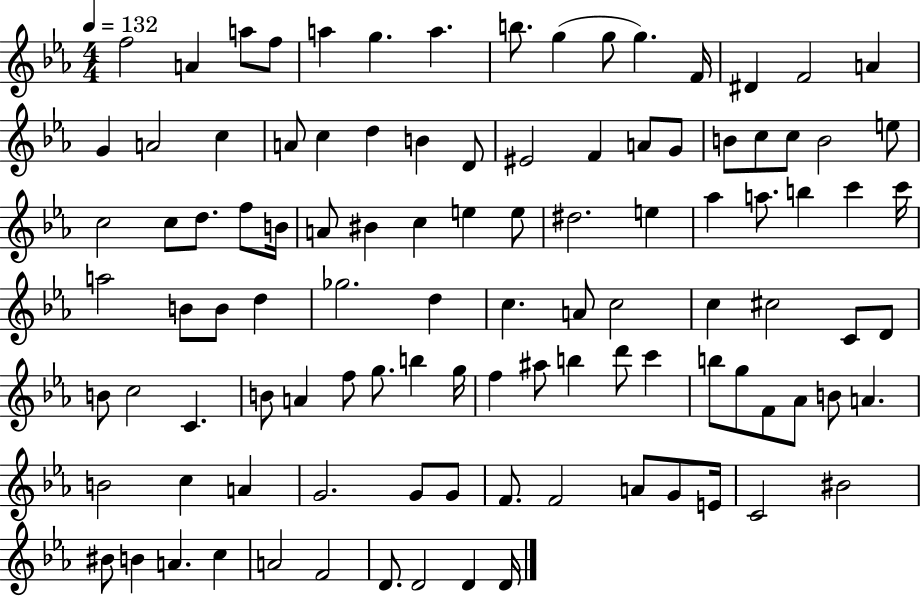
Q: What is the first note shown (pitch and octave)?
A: F5